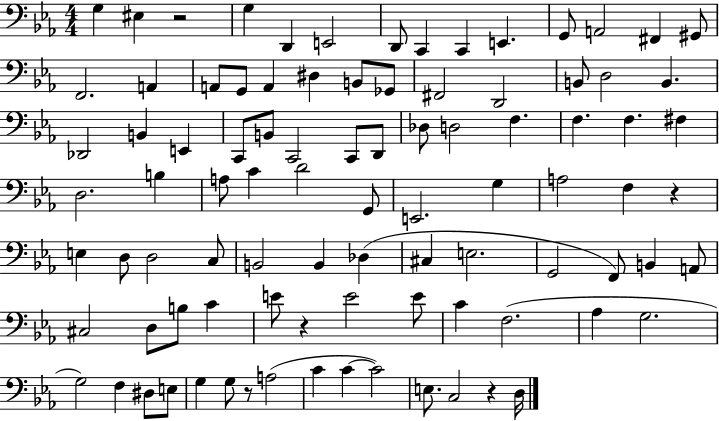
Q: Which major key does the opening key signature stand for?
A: Eb major